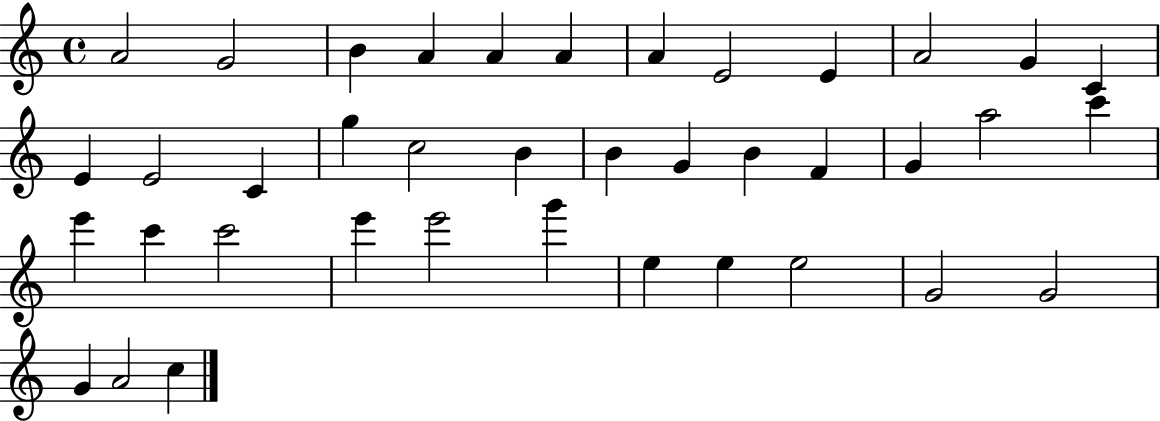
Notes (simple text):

A4/h G4/h B4/q A4/q A4/q A4/q A4/q E4/h E4/q A4/h G4/q C4/q E4/q E4/h C4/q G5/q C5/h B4/q B4/q G4/q B4/q F4/q G4/q A5/h C6/q E6/q C6/q C6/h E6/q E6/h G6/q E5/q E5/q E5/h G4/h G4/h G4/q A4/h C5/q